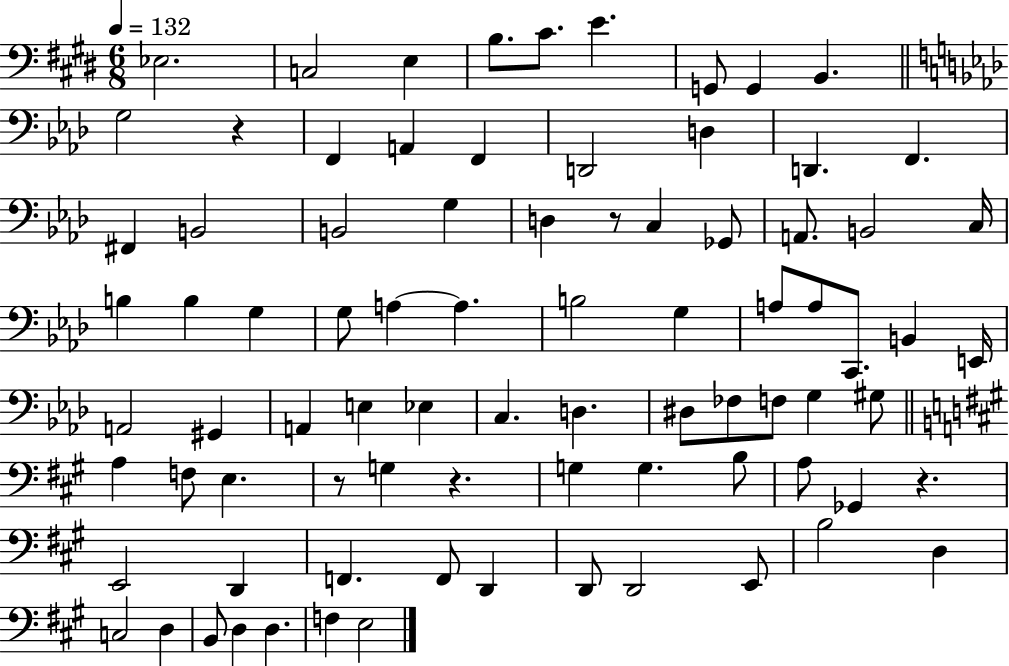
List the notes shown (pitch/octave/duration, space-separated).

Eb3/h. C3/h E3/q B3/e. C#4/e. E4/q. G2/e G2/q B2/q. G3/h R/q F2/q A2/q F2/q D2/h D3/q D2/q. F2/q. F#2/q B2/h B2/h G3/q D3/q R/e C3/q Gb2/e A2/e. B2/h C3/s B3/q B3/q G3/q G3/e A3/q A3/q. B3/h G3/q A3/e A3/e C2/e. B2/q E2/s A2/h G#2/q A2/q E3/q Eb3/q C3/q. D3/q. D#3/e Fb3/e F3/e G3/q G#3/e A3/q F3/e E3/q. R/e G3/q R/q. G3/q G3/q. B3/e A3/e Gb2/q R/q. E2/h D2/q F2/q. F2/e D2/q D2/e D2/h E2/e B3/h D3/q C3/h D3/q B2/e D3/q D3/q. F3/q E3/h